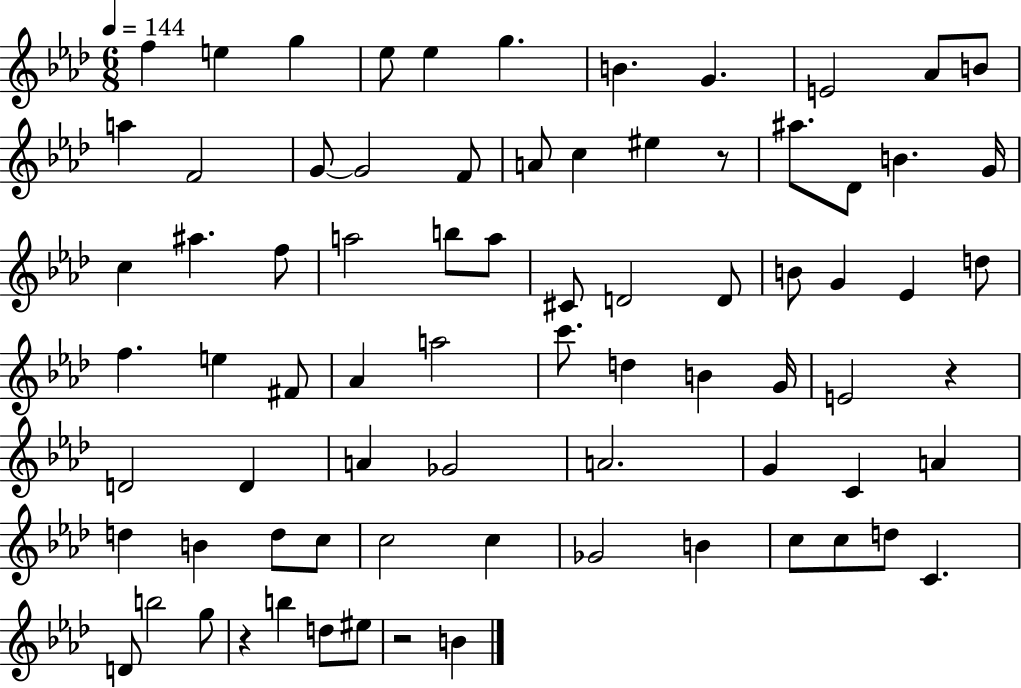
{
  \clef treble
  \numericTimeSignature
  \time 6/8
  \key aes \major
  \tempo 4 = 144
  f''4 e''4 g''4 | ees''8 ees''4 g''4. | b'4. g'4. | e'2 aes'8 b'8 | \break a''4 f'2 | g'8~ g'2 f'8 | a'8 c''4 eis''4 r8 | ais''8. des'8 b'4. g'16 | \break c''4 ais''4. f''8 | a''2 b''8 a''8 | cis'8 d'2 d'8 | b'8 g'4 ees'4 d''8 | \break f''4. e''4 fis'8 | aes'4 a''2 | c'''8. d''4 b'4 g'16 | e'2 r4 | \break d'2 d'4 | a'4 ges'2 | a'2. | g'4 c'4 a'4 | \break d''4 b'4 d''8 c''8 | c''2 c''4 | ges'2 b'4 | c''8 c''8 d''8 c'4. | \break d'8 b''2 g''8 | r4 b''4 d''8 eis''8 | r2 b'4 | \bar "|."
}